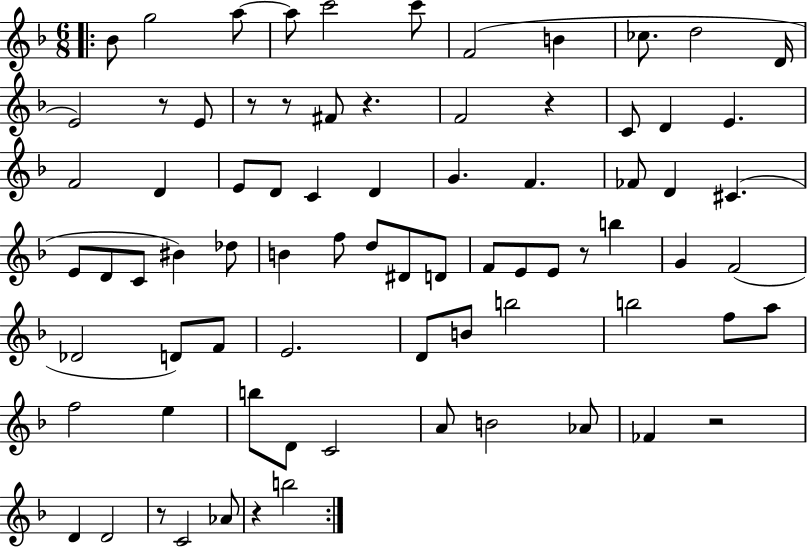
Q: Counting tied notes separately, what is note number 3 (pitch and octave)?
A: A5